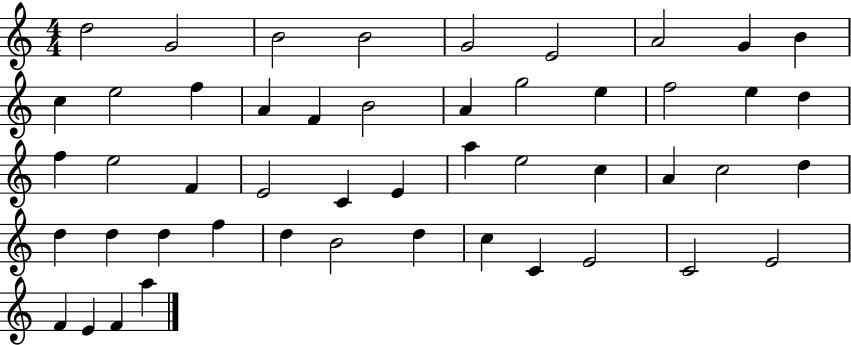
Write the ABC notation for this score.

X:1
T:
M:4/4
L:1/8
K:C
d4 G4 | B4 B4 | G4 E4 | A4 G2 B2 |
c2 e4 f2 | A2 F2 B4 | A2 g4 e2 | f4 e2 d2 |
f2 e4 F2 | E4 C2 E2 | a2 e4 c2 | A2 c4 d2 |
d2 d2 d2 f2 | d2 B4 d2 | c2 C2 E4 | C4 E4 |
F2 E2 F2 a2 |]